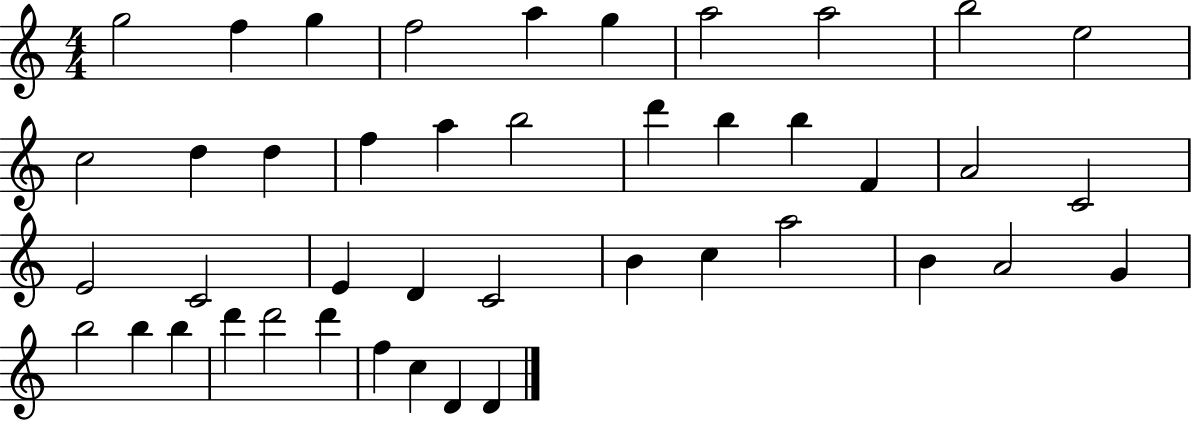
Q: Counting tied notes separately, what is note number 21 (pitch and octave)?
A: A4